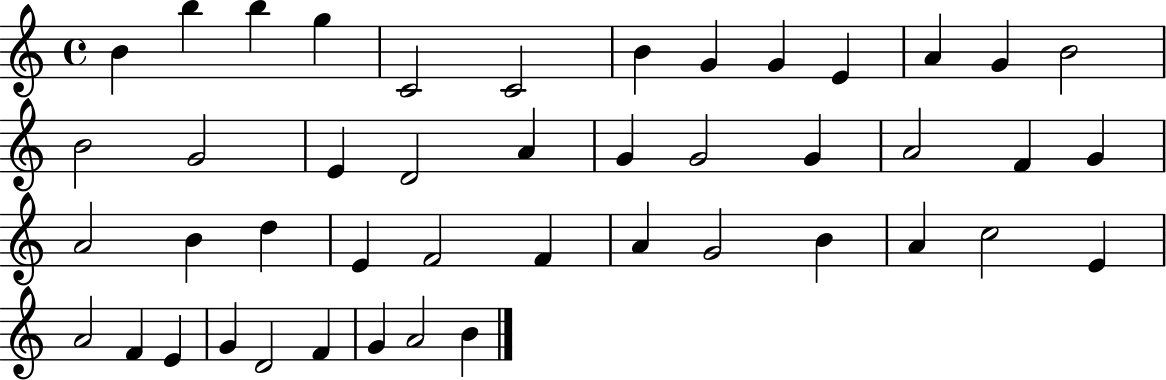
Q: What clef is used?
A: treble